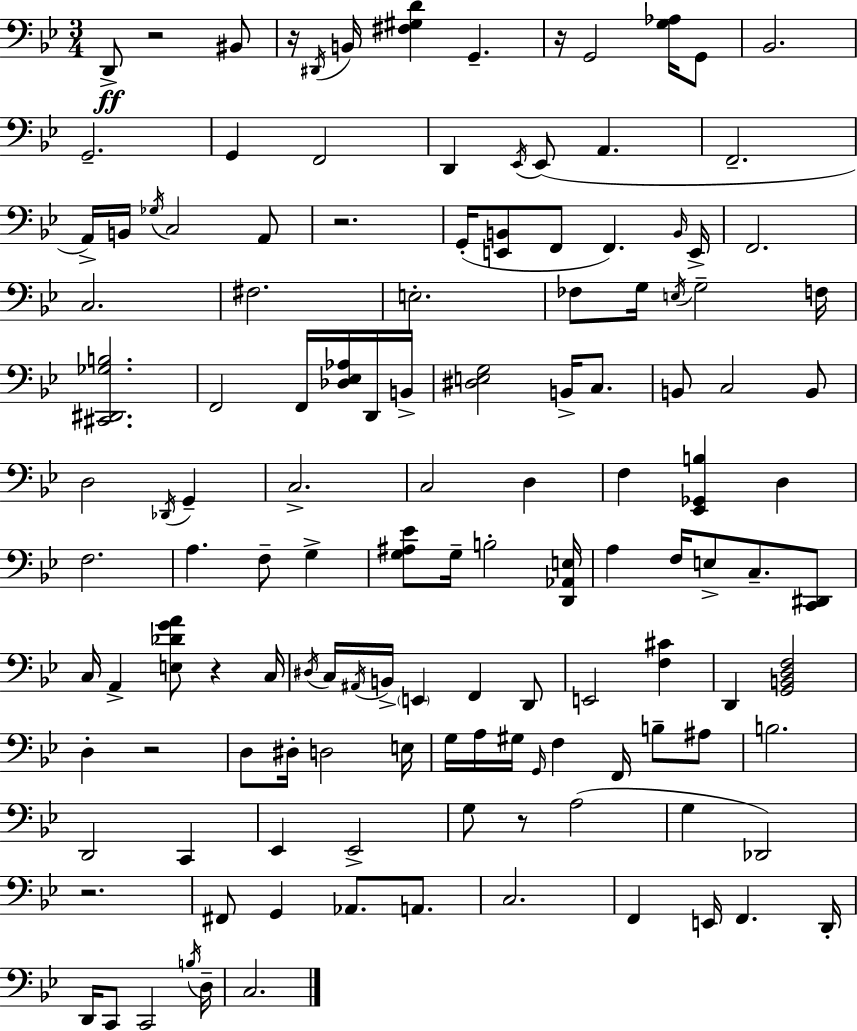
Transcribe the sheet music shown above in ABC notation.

X:1
T:
M:3/4
L:1/8
K:Bb clef=bass
!ff!!accent!D,, z4 ^B,, | z/2 {/^D,,/2} =B,,/2 [^F,^G,=D]2 !tenuto!=G,,3 | z/2 G,,4 [G,_A,]/2 G,, | B,,6 |
!tenuto!G,,6 | G,,2 F,,4 | D,,2 {/E,,/2} (E,, A,,3 | !tenuto!F,,6 |
!accent!A,,/2) =B,,/2 {/_G,/2} C,4 A,, | z6 | (.G,,/2 [=E,,=B,,] F,, F,,3) {=B,,/2} !accent!=E,,/2 | F,,6 |
C,6 | ^F,6 | .=E,6 | _F, G,/2 {/=E,/2} !tenuto!G,4 =F,/2 |
[^C,,^D,,_G,=B,]6 | F,,4 F,,/2 [_D,E,_A,]/2 =D,,/2 !accent!=B,,/2 | [^D,=E,G,]4 !accent!=B,,/2 C,3/2 | =B,, C,4 =B,, |
D,4 {/_D,,/2} !tenuto!G,,2 | !accent!C,6 | C,4 D,2 | F,2 [E,,_G,,=B,]2 D,2 |
F,6 | A,3 !tenuto!F, !accent!G,2 | [G,^A,E] !tenuto!G,/2 .=B,4 [D,,_A,,=E,]/2 | A,2 F,/2 !accent!=E, !tenuto!C,3/2 [C,,^D,,] |
C,/2 !accent!A,,2 [=E,_DGA] z2 C,/2 | {/^D,/2} C,/2 {/^A,,/2} !accent!=B,,/2 =E,,2 F,,2 =D,, | =E,,4 [F,^C]2 | D,,2 [G,,=B,,D,F,]4 |
.D,2 z4 | D, .^D,/2 =D,4 =E,/2 | G,/2 A,/2 ^G,/2 {=G,,/2} F,2 F,,/2 !tenuto!=B, ^A, | =B,6 |
D,,4 C,,2 | E,,2 !accent!E,,4 | G, z (A,4 | G,2 _D,,4) |
z6 | ^F,, G,,2 _A,,3/2 =A,,3/2 | C,6 | F,,2 =E,,/2 F,,3 .D,,/2 |
D,,/2 C,, C,,4 {/=B,/2} !tenuto!D,/2 | C,6 |]